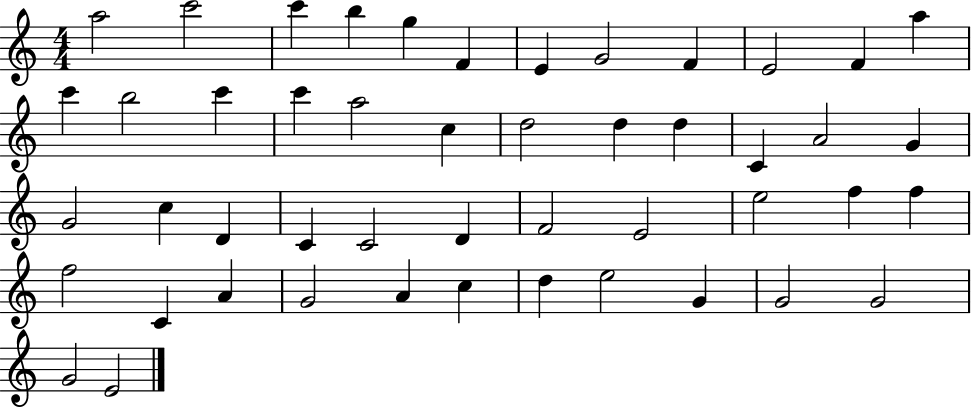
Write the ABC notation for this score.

X:1
T:
M:4/4
L:1/8
K:C
a4 c'4 | c'2 b2 g2 F2 | E2 G4 F2 | E4 F2 a2 |
c'2 b4 c'2 | c'2 a4 c2 | d4 d2 d2 | C2 A4 G2 |
G4 c2 D2 | C2 C4 D2 | F4 E4 | e4 f2 f2 |
f4 C2 A2 | G4 A2 c2 | d2 e4 G2 | G4 G4 |
G4 E4 |]